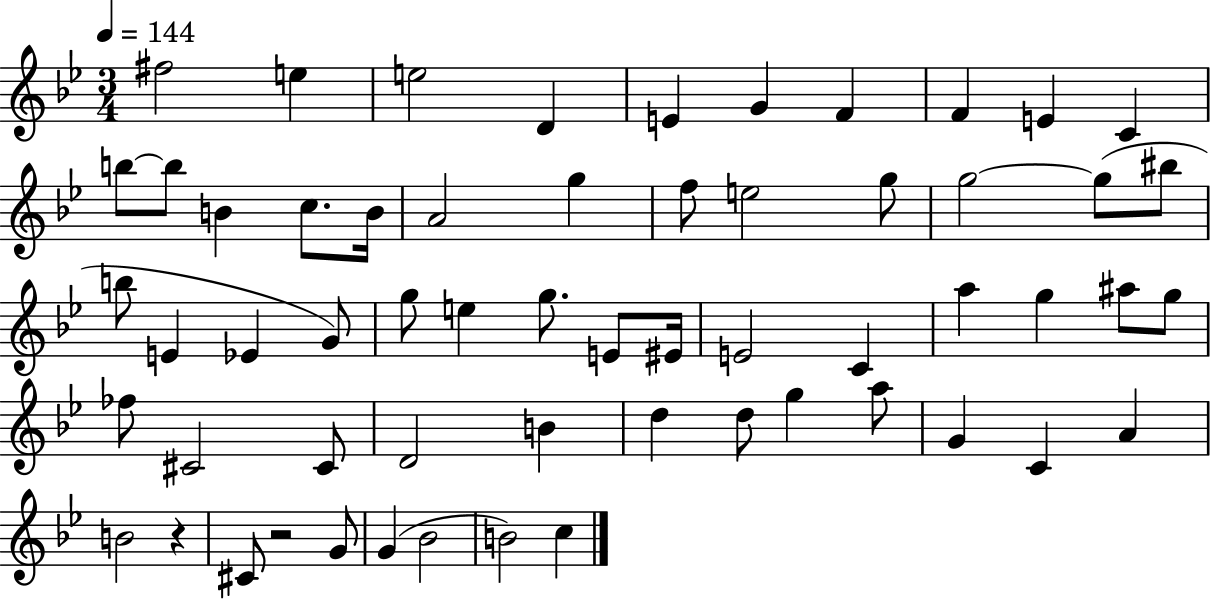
X:1
T:
M:3/4
L:1/8
Q:1/4=144
K:Bb
^f4 =e2 | =e4 D2 | =E2 G2 F2 | F2 =E2 C2 |
=b- =b =B2 c3/2 =B/2 | A4 g2 | f =e4 g | g4- (g ^b |
=b =E2 _E2 G) | g =e2 g3/2 =E ^E/2 | =E4 C2 | a2 g2 ^a g |
_f ^C4 ^C | D4 =B2 | d2 d g2 a | G2 C2 A2 |
=B4 z2 | ^C z4 G | (G2 B4 | =B4) c2 |]